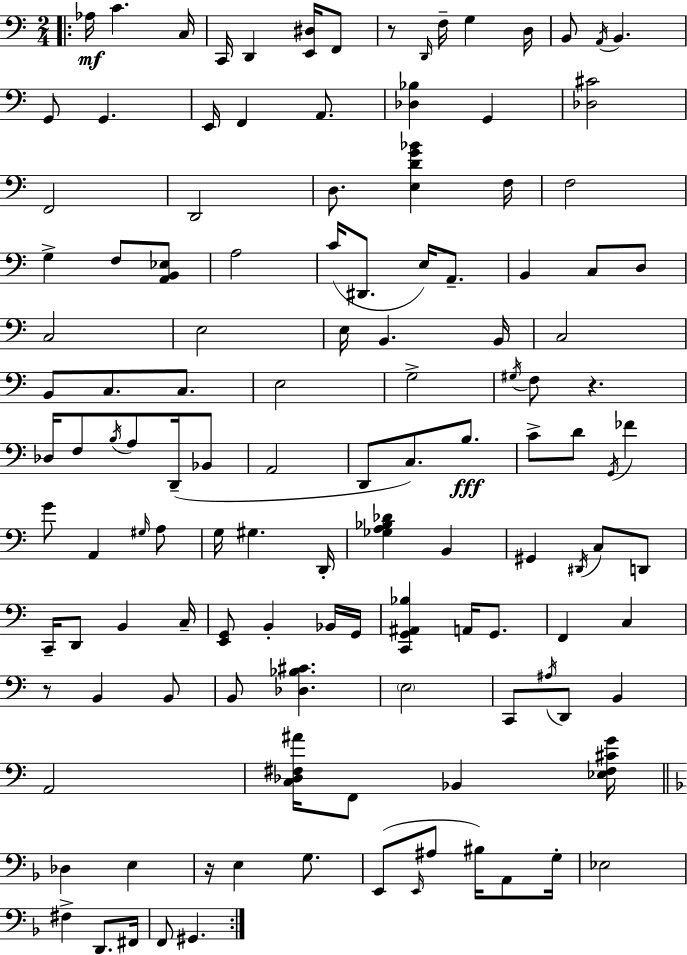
X:1
T:
M:2/4
L:1/8
K:Am clef=bass
|: !mf!_A,/2 C3 C,/2 | C,,/2 D,,2 [E,,^D,]/2 F,, | z {D,,/2} !tenuto!F,/2 G,2 D,/2 | B,, {/A,,/2} B,,3 |
G,, G,,3 | E,,/2 F,,2 A,,3/2 | [_D,_B,]2 G,,2 | [_D,^C]4 |
F,,4 | D,,4 | D,3/2 [E,DG_B]2 F,/2 | F,4 |
!accent!G,2 F, [A,,B,,_E,] | A,4 | (C/2 ^D,,3/2 E,/2) !tenuto!A,,3/2 | B,,2 C, D, |
C,4 | E,4 | E,/2 B,,3 B,,/2 | C,4 |
B,, C,3/2 C,3/2 | E,4 | !accent!G,4 | {/^G,/2} F, z3 |
_D,/2 F, {/B,/2} A, (!tenuto!=D,,/2 _B,, | A,,4 | D,, C,3/2) !fff!B,3/2 | !accent!C D {/G,,/2} _F2 |
G A,,2 {^G,/2} A, | G,/2 ^G,3 .D,,/2 | [_G,A,_B,_D]2 =B,,2 | ^G,,2 {/^D,,/2} C, =D,, |
!tenuto!C,,/2 D,, B,,2 !tenuto!C,/2 | [E,,G,,] .B,,2 _B,,/2 G,,/2 | [C,,G,,^A,,_B,]2 =A,,/2 G,,3/2 | F,,2 C,2 |
z B,,2 B,, | B,, [_D,_B,^C]3 | E,4 | C,, {/^A,/2} D,, B,,2 |
A,,4 | [C,_D,^F,^A]/2 =F,, _B,,2 [_E,^F,^CG]/2 ||
K:F clef=bass
_D,2 E,2 | z/2 E,2 G,3/2 | (E,, {E,,/2} ^A, ^B,/2) =A,, .G,/2 | _E,4 |
!accent!^F,2 D,,3/2 ^F,,/2 | F,, ^G,,3 :|